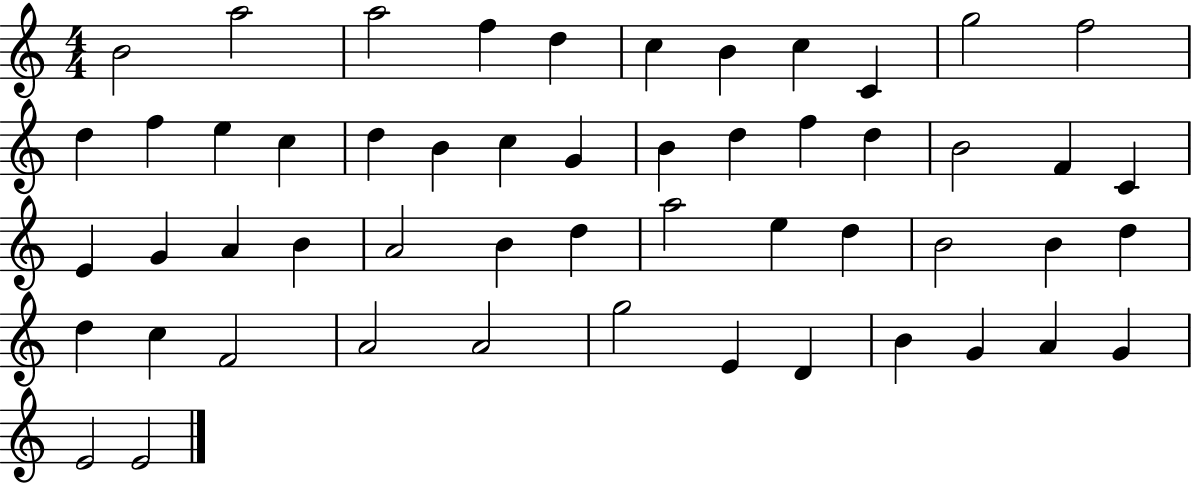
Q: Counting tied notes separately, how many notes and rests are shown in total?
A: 53